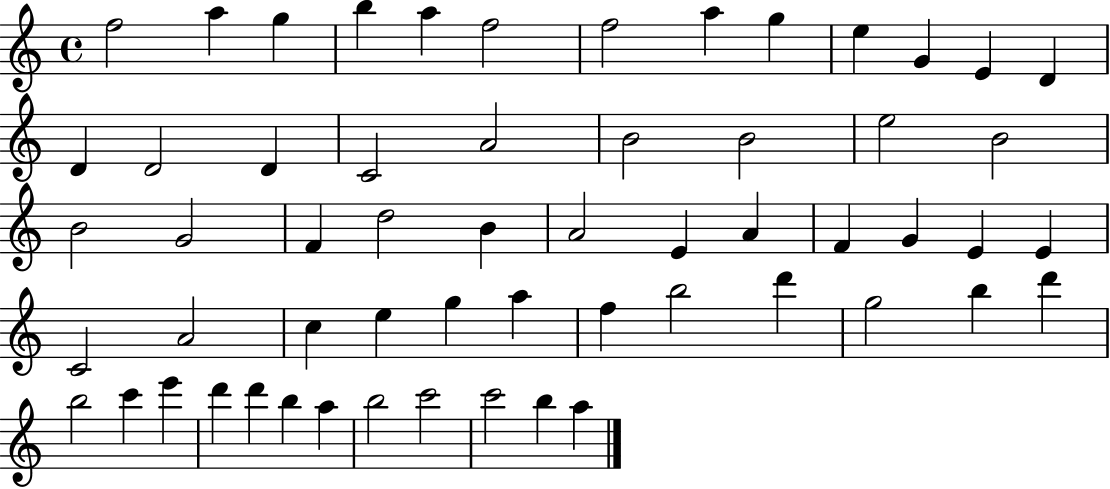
X:1
T:
M:C
L:1/8
K:C
f4 a2 g2 | b2 a2 f4 | f4 a2 g2 | e2 G2 E2 D2 |
D2 D4 D2 | C4 A4 | B4 B4 | e4 B4 |
B4 G4 | F2 d4 B2 | A4 E2 A2 | F2 G2 E2 E2 |
C4 A4 | c2 e2 g2 a2 | f2 b4 d'2 | g4 b2 d'2 |
b4 c'2 e'2 | d'2 d'2 b2 a2 | b4 c'4 | c'4 b2 a2 |]